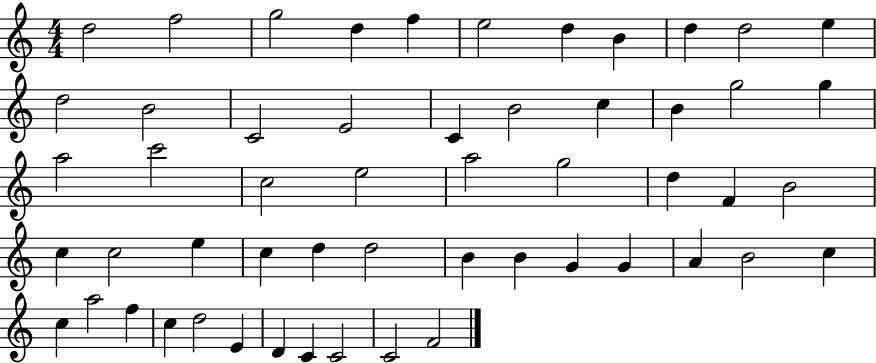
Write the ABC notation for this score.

X:1
T:
M:4/4
L:1/8
K:C
d4 f4 | g4 d2 f2 | e4 d2 B2 | d2 d4 e2 |
d4 B4 | C4 E4 | C2 B4 c2 | B2 g4 g2 |
a4 c'4 | c4 e4 | a4 g4 | d2 F2 B4 |
c2 c4 e2 | c2 d2 d4 | B2 B2 G2 G2 | A2 B4 c2 |
c2 a4 f2 | c2 d4 E2 | D2 C2 C4 | C4 F4 |]